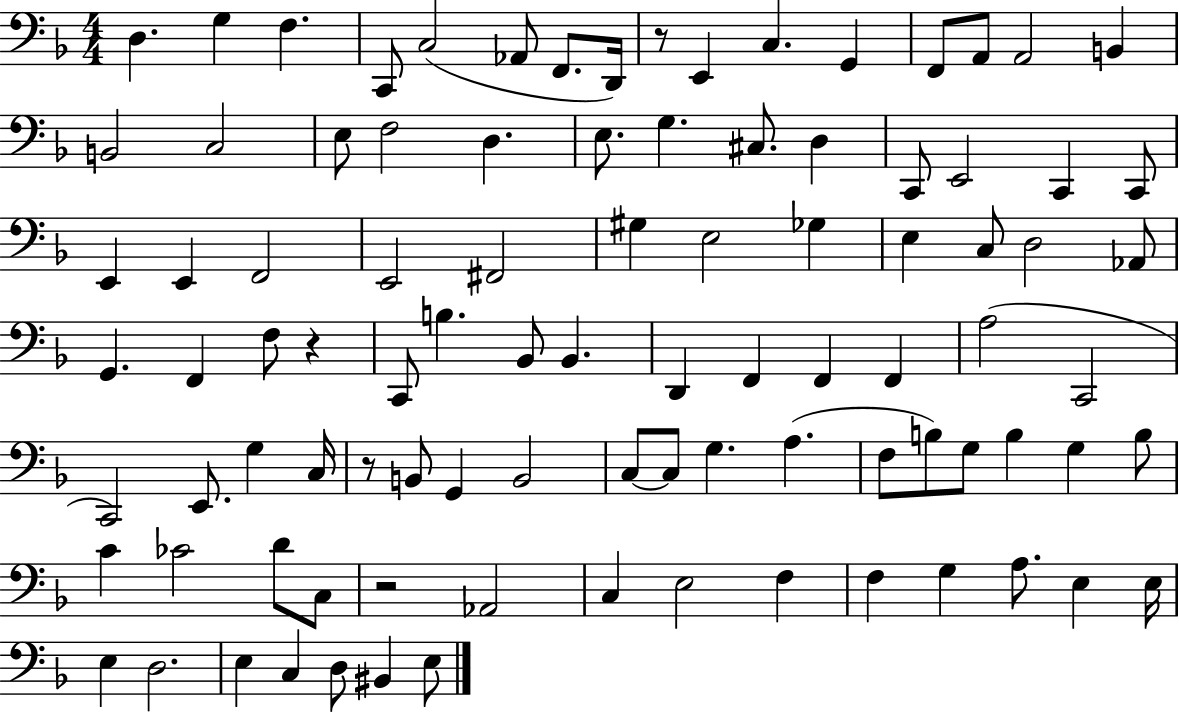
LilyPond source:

{
  \clef bass
  \numericTimeSignature
  \time 4/4
  \key f \major
  d4. g4 f4. | c,8 c2( aes,8 f,8. d,16) | r8 e,4 c4. g,4 | f,8 a,8 a,2 b,4 | \break b,2 c2 | e8 f2 d4. | e8. g4. cis8. d4 | c,8 e,2 c,4 c,8 | \break e,4 e,4 f,2 | e,2 fis,2 | gis4 e2 ges4 | e4 c8 d2 aes,8 | \break g,4. f,4 f8 r4 | c,8 b4. bes,8 bes,4. | d,4 f,4 f,4 f,4 | a2( c,2 | \break c,2) e,8. g4 c16 | r8 b,8 g,4 b,2 | c8~ c8 g4. a4.( | f8 b8) g8 b4 g4 b8 | \break c'4 ces'2 d'8 c8 | r2 aes,2 | c4 e2 f4 | f4 g4 a8. e4 e16 | \break e4 d2. | e4 c4 d8 bis,4 e8 | \bar "|."
}